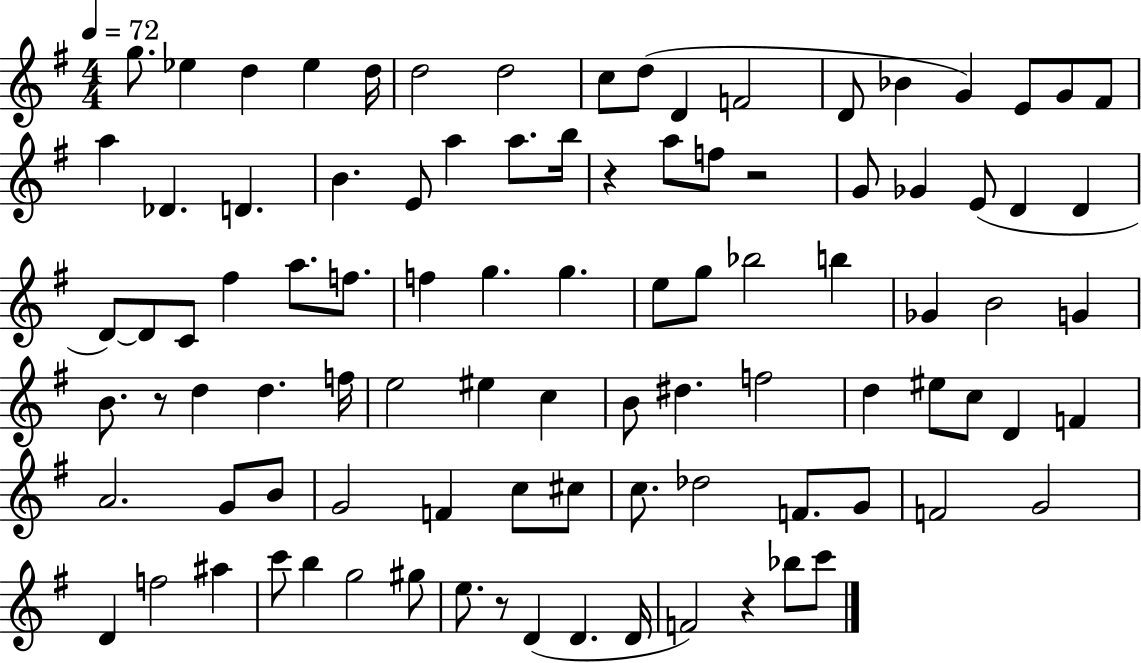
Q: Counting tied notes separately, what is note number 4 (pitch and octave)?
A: Eb5